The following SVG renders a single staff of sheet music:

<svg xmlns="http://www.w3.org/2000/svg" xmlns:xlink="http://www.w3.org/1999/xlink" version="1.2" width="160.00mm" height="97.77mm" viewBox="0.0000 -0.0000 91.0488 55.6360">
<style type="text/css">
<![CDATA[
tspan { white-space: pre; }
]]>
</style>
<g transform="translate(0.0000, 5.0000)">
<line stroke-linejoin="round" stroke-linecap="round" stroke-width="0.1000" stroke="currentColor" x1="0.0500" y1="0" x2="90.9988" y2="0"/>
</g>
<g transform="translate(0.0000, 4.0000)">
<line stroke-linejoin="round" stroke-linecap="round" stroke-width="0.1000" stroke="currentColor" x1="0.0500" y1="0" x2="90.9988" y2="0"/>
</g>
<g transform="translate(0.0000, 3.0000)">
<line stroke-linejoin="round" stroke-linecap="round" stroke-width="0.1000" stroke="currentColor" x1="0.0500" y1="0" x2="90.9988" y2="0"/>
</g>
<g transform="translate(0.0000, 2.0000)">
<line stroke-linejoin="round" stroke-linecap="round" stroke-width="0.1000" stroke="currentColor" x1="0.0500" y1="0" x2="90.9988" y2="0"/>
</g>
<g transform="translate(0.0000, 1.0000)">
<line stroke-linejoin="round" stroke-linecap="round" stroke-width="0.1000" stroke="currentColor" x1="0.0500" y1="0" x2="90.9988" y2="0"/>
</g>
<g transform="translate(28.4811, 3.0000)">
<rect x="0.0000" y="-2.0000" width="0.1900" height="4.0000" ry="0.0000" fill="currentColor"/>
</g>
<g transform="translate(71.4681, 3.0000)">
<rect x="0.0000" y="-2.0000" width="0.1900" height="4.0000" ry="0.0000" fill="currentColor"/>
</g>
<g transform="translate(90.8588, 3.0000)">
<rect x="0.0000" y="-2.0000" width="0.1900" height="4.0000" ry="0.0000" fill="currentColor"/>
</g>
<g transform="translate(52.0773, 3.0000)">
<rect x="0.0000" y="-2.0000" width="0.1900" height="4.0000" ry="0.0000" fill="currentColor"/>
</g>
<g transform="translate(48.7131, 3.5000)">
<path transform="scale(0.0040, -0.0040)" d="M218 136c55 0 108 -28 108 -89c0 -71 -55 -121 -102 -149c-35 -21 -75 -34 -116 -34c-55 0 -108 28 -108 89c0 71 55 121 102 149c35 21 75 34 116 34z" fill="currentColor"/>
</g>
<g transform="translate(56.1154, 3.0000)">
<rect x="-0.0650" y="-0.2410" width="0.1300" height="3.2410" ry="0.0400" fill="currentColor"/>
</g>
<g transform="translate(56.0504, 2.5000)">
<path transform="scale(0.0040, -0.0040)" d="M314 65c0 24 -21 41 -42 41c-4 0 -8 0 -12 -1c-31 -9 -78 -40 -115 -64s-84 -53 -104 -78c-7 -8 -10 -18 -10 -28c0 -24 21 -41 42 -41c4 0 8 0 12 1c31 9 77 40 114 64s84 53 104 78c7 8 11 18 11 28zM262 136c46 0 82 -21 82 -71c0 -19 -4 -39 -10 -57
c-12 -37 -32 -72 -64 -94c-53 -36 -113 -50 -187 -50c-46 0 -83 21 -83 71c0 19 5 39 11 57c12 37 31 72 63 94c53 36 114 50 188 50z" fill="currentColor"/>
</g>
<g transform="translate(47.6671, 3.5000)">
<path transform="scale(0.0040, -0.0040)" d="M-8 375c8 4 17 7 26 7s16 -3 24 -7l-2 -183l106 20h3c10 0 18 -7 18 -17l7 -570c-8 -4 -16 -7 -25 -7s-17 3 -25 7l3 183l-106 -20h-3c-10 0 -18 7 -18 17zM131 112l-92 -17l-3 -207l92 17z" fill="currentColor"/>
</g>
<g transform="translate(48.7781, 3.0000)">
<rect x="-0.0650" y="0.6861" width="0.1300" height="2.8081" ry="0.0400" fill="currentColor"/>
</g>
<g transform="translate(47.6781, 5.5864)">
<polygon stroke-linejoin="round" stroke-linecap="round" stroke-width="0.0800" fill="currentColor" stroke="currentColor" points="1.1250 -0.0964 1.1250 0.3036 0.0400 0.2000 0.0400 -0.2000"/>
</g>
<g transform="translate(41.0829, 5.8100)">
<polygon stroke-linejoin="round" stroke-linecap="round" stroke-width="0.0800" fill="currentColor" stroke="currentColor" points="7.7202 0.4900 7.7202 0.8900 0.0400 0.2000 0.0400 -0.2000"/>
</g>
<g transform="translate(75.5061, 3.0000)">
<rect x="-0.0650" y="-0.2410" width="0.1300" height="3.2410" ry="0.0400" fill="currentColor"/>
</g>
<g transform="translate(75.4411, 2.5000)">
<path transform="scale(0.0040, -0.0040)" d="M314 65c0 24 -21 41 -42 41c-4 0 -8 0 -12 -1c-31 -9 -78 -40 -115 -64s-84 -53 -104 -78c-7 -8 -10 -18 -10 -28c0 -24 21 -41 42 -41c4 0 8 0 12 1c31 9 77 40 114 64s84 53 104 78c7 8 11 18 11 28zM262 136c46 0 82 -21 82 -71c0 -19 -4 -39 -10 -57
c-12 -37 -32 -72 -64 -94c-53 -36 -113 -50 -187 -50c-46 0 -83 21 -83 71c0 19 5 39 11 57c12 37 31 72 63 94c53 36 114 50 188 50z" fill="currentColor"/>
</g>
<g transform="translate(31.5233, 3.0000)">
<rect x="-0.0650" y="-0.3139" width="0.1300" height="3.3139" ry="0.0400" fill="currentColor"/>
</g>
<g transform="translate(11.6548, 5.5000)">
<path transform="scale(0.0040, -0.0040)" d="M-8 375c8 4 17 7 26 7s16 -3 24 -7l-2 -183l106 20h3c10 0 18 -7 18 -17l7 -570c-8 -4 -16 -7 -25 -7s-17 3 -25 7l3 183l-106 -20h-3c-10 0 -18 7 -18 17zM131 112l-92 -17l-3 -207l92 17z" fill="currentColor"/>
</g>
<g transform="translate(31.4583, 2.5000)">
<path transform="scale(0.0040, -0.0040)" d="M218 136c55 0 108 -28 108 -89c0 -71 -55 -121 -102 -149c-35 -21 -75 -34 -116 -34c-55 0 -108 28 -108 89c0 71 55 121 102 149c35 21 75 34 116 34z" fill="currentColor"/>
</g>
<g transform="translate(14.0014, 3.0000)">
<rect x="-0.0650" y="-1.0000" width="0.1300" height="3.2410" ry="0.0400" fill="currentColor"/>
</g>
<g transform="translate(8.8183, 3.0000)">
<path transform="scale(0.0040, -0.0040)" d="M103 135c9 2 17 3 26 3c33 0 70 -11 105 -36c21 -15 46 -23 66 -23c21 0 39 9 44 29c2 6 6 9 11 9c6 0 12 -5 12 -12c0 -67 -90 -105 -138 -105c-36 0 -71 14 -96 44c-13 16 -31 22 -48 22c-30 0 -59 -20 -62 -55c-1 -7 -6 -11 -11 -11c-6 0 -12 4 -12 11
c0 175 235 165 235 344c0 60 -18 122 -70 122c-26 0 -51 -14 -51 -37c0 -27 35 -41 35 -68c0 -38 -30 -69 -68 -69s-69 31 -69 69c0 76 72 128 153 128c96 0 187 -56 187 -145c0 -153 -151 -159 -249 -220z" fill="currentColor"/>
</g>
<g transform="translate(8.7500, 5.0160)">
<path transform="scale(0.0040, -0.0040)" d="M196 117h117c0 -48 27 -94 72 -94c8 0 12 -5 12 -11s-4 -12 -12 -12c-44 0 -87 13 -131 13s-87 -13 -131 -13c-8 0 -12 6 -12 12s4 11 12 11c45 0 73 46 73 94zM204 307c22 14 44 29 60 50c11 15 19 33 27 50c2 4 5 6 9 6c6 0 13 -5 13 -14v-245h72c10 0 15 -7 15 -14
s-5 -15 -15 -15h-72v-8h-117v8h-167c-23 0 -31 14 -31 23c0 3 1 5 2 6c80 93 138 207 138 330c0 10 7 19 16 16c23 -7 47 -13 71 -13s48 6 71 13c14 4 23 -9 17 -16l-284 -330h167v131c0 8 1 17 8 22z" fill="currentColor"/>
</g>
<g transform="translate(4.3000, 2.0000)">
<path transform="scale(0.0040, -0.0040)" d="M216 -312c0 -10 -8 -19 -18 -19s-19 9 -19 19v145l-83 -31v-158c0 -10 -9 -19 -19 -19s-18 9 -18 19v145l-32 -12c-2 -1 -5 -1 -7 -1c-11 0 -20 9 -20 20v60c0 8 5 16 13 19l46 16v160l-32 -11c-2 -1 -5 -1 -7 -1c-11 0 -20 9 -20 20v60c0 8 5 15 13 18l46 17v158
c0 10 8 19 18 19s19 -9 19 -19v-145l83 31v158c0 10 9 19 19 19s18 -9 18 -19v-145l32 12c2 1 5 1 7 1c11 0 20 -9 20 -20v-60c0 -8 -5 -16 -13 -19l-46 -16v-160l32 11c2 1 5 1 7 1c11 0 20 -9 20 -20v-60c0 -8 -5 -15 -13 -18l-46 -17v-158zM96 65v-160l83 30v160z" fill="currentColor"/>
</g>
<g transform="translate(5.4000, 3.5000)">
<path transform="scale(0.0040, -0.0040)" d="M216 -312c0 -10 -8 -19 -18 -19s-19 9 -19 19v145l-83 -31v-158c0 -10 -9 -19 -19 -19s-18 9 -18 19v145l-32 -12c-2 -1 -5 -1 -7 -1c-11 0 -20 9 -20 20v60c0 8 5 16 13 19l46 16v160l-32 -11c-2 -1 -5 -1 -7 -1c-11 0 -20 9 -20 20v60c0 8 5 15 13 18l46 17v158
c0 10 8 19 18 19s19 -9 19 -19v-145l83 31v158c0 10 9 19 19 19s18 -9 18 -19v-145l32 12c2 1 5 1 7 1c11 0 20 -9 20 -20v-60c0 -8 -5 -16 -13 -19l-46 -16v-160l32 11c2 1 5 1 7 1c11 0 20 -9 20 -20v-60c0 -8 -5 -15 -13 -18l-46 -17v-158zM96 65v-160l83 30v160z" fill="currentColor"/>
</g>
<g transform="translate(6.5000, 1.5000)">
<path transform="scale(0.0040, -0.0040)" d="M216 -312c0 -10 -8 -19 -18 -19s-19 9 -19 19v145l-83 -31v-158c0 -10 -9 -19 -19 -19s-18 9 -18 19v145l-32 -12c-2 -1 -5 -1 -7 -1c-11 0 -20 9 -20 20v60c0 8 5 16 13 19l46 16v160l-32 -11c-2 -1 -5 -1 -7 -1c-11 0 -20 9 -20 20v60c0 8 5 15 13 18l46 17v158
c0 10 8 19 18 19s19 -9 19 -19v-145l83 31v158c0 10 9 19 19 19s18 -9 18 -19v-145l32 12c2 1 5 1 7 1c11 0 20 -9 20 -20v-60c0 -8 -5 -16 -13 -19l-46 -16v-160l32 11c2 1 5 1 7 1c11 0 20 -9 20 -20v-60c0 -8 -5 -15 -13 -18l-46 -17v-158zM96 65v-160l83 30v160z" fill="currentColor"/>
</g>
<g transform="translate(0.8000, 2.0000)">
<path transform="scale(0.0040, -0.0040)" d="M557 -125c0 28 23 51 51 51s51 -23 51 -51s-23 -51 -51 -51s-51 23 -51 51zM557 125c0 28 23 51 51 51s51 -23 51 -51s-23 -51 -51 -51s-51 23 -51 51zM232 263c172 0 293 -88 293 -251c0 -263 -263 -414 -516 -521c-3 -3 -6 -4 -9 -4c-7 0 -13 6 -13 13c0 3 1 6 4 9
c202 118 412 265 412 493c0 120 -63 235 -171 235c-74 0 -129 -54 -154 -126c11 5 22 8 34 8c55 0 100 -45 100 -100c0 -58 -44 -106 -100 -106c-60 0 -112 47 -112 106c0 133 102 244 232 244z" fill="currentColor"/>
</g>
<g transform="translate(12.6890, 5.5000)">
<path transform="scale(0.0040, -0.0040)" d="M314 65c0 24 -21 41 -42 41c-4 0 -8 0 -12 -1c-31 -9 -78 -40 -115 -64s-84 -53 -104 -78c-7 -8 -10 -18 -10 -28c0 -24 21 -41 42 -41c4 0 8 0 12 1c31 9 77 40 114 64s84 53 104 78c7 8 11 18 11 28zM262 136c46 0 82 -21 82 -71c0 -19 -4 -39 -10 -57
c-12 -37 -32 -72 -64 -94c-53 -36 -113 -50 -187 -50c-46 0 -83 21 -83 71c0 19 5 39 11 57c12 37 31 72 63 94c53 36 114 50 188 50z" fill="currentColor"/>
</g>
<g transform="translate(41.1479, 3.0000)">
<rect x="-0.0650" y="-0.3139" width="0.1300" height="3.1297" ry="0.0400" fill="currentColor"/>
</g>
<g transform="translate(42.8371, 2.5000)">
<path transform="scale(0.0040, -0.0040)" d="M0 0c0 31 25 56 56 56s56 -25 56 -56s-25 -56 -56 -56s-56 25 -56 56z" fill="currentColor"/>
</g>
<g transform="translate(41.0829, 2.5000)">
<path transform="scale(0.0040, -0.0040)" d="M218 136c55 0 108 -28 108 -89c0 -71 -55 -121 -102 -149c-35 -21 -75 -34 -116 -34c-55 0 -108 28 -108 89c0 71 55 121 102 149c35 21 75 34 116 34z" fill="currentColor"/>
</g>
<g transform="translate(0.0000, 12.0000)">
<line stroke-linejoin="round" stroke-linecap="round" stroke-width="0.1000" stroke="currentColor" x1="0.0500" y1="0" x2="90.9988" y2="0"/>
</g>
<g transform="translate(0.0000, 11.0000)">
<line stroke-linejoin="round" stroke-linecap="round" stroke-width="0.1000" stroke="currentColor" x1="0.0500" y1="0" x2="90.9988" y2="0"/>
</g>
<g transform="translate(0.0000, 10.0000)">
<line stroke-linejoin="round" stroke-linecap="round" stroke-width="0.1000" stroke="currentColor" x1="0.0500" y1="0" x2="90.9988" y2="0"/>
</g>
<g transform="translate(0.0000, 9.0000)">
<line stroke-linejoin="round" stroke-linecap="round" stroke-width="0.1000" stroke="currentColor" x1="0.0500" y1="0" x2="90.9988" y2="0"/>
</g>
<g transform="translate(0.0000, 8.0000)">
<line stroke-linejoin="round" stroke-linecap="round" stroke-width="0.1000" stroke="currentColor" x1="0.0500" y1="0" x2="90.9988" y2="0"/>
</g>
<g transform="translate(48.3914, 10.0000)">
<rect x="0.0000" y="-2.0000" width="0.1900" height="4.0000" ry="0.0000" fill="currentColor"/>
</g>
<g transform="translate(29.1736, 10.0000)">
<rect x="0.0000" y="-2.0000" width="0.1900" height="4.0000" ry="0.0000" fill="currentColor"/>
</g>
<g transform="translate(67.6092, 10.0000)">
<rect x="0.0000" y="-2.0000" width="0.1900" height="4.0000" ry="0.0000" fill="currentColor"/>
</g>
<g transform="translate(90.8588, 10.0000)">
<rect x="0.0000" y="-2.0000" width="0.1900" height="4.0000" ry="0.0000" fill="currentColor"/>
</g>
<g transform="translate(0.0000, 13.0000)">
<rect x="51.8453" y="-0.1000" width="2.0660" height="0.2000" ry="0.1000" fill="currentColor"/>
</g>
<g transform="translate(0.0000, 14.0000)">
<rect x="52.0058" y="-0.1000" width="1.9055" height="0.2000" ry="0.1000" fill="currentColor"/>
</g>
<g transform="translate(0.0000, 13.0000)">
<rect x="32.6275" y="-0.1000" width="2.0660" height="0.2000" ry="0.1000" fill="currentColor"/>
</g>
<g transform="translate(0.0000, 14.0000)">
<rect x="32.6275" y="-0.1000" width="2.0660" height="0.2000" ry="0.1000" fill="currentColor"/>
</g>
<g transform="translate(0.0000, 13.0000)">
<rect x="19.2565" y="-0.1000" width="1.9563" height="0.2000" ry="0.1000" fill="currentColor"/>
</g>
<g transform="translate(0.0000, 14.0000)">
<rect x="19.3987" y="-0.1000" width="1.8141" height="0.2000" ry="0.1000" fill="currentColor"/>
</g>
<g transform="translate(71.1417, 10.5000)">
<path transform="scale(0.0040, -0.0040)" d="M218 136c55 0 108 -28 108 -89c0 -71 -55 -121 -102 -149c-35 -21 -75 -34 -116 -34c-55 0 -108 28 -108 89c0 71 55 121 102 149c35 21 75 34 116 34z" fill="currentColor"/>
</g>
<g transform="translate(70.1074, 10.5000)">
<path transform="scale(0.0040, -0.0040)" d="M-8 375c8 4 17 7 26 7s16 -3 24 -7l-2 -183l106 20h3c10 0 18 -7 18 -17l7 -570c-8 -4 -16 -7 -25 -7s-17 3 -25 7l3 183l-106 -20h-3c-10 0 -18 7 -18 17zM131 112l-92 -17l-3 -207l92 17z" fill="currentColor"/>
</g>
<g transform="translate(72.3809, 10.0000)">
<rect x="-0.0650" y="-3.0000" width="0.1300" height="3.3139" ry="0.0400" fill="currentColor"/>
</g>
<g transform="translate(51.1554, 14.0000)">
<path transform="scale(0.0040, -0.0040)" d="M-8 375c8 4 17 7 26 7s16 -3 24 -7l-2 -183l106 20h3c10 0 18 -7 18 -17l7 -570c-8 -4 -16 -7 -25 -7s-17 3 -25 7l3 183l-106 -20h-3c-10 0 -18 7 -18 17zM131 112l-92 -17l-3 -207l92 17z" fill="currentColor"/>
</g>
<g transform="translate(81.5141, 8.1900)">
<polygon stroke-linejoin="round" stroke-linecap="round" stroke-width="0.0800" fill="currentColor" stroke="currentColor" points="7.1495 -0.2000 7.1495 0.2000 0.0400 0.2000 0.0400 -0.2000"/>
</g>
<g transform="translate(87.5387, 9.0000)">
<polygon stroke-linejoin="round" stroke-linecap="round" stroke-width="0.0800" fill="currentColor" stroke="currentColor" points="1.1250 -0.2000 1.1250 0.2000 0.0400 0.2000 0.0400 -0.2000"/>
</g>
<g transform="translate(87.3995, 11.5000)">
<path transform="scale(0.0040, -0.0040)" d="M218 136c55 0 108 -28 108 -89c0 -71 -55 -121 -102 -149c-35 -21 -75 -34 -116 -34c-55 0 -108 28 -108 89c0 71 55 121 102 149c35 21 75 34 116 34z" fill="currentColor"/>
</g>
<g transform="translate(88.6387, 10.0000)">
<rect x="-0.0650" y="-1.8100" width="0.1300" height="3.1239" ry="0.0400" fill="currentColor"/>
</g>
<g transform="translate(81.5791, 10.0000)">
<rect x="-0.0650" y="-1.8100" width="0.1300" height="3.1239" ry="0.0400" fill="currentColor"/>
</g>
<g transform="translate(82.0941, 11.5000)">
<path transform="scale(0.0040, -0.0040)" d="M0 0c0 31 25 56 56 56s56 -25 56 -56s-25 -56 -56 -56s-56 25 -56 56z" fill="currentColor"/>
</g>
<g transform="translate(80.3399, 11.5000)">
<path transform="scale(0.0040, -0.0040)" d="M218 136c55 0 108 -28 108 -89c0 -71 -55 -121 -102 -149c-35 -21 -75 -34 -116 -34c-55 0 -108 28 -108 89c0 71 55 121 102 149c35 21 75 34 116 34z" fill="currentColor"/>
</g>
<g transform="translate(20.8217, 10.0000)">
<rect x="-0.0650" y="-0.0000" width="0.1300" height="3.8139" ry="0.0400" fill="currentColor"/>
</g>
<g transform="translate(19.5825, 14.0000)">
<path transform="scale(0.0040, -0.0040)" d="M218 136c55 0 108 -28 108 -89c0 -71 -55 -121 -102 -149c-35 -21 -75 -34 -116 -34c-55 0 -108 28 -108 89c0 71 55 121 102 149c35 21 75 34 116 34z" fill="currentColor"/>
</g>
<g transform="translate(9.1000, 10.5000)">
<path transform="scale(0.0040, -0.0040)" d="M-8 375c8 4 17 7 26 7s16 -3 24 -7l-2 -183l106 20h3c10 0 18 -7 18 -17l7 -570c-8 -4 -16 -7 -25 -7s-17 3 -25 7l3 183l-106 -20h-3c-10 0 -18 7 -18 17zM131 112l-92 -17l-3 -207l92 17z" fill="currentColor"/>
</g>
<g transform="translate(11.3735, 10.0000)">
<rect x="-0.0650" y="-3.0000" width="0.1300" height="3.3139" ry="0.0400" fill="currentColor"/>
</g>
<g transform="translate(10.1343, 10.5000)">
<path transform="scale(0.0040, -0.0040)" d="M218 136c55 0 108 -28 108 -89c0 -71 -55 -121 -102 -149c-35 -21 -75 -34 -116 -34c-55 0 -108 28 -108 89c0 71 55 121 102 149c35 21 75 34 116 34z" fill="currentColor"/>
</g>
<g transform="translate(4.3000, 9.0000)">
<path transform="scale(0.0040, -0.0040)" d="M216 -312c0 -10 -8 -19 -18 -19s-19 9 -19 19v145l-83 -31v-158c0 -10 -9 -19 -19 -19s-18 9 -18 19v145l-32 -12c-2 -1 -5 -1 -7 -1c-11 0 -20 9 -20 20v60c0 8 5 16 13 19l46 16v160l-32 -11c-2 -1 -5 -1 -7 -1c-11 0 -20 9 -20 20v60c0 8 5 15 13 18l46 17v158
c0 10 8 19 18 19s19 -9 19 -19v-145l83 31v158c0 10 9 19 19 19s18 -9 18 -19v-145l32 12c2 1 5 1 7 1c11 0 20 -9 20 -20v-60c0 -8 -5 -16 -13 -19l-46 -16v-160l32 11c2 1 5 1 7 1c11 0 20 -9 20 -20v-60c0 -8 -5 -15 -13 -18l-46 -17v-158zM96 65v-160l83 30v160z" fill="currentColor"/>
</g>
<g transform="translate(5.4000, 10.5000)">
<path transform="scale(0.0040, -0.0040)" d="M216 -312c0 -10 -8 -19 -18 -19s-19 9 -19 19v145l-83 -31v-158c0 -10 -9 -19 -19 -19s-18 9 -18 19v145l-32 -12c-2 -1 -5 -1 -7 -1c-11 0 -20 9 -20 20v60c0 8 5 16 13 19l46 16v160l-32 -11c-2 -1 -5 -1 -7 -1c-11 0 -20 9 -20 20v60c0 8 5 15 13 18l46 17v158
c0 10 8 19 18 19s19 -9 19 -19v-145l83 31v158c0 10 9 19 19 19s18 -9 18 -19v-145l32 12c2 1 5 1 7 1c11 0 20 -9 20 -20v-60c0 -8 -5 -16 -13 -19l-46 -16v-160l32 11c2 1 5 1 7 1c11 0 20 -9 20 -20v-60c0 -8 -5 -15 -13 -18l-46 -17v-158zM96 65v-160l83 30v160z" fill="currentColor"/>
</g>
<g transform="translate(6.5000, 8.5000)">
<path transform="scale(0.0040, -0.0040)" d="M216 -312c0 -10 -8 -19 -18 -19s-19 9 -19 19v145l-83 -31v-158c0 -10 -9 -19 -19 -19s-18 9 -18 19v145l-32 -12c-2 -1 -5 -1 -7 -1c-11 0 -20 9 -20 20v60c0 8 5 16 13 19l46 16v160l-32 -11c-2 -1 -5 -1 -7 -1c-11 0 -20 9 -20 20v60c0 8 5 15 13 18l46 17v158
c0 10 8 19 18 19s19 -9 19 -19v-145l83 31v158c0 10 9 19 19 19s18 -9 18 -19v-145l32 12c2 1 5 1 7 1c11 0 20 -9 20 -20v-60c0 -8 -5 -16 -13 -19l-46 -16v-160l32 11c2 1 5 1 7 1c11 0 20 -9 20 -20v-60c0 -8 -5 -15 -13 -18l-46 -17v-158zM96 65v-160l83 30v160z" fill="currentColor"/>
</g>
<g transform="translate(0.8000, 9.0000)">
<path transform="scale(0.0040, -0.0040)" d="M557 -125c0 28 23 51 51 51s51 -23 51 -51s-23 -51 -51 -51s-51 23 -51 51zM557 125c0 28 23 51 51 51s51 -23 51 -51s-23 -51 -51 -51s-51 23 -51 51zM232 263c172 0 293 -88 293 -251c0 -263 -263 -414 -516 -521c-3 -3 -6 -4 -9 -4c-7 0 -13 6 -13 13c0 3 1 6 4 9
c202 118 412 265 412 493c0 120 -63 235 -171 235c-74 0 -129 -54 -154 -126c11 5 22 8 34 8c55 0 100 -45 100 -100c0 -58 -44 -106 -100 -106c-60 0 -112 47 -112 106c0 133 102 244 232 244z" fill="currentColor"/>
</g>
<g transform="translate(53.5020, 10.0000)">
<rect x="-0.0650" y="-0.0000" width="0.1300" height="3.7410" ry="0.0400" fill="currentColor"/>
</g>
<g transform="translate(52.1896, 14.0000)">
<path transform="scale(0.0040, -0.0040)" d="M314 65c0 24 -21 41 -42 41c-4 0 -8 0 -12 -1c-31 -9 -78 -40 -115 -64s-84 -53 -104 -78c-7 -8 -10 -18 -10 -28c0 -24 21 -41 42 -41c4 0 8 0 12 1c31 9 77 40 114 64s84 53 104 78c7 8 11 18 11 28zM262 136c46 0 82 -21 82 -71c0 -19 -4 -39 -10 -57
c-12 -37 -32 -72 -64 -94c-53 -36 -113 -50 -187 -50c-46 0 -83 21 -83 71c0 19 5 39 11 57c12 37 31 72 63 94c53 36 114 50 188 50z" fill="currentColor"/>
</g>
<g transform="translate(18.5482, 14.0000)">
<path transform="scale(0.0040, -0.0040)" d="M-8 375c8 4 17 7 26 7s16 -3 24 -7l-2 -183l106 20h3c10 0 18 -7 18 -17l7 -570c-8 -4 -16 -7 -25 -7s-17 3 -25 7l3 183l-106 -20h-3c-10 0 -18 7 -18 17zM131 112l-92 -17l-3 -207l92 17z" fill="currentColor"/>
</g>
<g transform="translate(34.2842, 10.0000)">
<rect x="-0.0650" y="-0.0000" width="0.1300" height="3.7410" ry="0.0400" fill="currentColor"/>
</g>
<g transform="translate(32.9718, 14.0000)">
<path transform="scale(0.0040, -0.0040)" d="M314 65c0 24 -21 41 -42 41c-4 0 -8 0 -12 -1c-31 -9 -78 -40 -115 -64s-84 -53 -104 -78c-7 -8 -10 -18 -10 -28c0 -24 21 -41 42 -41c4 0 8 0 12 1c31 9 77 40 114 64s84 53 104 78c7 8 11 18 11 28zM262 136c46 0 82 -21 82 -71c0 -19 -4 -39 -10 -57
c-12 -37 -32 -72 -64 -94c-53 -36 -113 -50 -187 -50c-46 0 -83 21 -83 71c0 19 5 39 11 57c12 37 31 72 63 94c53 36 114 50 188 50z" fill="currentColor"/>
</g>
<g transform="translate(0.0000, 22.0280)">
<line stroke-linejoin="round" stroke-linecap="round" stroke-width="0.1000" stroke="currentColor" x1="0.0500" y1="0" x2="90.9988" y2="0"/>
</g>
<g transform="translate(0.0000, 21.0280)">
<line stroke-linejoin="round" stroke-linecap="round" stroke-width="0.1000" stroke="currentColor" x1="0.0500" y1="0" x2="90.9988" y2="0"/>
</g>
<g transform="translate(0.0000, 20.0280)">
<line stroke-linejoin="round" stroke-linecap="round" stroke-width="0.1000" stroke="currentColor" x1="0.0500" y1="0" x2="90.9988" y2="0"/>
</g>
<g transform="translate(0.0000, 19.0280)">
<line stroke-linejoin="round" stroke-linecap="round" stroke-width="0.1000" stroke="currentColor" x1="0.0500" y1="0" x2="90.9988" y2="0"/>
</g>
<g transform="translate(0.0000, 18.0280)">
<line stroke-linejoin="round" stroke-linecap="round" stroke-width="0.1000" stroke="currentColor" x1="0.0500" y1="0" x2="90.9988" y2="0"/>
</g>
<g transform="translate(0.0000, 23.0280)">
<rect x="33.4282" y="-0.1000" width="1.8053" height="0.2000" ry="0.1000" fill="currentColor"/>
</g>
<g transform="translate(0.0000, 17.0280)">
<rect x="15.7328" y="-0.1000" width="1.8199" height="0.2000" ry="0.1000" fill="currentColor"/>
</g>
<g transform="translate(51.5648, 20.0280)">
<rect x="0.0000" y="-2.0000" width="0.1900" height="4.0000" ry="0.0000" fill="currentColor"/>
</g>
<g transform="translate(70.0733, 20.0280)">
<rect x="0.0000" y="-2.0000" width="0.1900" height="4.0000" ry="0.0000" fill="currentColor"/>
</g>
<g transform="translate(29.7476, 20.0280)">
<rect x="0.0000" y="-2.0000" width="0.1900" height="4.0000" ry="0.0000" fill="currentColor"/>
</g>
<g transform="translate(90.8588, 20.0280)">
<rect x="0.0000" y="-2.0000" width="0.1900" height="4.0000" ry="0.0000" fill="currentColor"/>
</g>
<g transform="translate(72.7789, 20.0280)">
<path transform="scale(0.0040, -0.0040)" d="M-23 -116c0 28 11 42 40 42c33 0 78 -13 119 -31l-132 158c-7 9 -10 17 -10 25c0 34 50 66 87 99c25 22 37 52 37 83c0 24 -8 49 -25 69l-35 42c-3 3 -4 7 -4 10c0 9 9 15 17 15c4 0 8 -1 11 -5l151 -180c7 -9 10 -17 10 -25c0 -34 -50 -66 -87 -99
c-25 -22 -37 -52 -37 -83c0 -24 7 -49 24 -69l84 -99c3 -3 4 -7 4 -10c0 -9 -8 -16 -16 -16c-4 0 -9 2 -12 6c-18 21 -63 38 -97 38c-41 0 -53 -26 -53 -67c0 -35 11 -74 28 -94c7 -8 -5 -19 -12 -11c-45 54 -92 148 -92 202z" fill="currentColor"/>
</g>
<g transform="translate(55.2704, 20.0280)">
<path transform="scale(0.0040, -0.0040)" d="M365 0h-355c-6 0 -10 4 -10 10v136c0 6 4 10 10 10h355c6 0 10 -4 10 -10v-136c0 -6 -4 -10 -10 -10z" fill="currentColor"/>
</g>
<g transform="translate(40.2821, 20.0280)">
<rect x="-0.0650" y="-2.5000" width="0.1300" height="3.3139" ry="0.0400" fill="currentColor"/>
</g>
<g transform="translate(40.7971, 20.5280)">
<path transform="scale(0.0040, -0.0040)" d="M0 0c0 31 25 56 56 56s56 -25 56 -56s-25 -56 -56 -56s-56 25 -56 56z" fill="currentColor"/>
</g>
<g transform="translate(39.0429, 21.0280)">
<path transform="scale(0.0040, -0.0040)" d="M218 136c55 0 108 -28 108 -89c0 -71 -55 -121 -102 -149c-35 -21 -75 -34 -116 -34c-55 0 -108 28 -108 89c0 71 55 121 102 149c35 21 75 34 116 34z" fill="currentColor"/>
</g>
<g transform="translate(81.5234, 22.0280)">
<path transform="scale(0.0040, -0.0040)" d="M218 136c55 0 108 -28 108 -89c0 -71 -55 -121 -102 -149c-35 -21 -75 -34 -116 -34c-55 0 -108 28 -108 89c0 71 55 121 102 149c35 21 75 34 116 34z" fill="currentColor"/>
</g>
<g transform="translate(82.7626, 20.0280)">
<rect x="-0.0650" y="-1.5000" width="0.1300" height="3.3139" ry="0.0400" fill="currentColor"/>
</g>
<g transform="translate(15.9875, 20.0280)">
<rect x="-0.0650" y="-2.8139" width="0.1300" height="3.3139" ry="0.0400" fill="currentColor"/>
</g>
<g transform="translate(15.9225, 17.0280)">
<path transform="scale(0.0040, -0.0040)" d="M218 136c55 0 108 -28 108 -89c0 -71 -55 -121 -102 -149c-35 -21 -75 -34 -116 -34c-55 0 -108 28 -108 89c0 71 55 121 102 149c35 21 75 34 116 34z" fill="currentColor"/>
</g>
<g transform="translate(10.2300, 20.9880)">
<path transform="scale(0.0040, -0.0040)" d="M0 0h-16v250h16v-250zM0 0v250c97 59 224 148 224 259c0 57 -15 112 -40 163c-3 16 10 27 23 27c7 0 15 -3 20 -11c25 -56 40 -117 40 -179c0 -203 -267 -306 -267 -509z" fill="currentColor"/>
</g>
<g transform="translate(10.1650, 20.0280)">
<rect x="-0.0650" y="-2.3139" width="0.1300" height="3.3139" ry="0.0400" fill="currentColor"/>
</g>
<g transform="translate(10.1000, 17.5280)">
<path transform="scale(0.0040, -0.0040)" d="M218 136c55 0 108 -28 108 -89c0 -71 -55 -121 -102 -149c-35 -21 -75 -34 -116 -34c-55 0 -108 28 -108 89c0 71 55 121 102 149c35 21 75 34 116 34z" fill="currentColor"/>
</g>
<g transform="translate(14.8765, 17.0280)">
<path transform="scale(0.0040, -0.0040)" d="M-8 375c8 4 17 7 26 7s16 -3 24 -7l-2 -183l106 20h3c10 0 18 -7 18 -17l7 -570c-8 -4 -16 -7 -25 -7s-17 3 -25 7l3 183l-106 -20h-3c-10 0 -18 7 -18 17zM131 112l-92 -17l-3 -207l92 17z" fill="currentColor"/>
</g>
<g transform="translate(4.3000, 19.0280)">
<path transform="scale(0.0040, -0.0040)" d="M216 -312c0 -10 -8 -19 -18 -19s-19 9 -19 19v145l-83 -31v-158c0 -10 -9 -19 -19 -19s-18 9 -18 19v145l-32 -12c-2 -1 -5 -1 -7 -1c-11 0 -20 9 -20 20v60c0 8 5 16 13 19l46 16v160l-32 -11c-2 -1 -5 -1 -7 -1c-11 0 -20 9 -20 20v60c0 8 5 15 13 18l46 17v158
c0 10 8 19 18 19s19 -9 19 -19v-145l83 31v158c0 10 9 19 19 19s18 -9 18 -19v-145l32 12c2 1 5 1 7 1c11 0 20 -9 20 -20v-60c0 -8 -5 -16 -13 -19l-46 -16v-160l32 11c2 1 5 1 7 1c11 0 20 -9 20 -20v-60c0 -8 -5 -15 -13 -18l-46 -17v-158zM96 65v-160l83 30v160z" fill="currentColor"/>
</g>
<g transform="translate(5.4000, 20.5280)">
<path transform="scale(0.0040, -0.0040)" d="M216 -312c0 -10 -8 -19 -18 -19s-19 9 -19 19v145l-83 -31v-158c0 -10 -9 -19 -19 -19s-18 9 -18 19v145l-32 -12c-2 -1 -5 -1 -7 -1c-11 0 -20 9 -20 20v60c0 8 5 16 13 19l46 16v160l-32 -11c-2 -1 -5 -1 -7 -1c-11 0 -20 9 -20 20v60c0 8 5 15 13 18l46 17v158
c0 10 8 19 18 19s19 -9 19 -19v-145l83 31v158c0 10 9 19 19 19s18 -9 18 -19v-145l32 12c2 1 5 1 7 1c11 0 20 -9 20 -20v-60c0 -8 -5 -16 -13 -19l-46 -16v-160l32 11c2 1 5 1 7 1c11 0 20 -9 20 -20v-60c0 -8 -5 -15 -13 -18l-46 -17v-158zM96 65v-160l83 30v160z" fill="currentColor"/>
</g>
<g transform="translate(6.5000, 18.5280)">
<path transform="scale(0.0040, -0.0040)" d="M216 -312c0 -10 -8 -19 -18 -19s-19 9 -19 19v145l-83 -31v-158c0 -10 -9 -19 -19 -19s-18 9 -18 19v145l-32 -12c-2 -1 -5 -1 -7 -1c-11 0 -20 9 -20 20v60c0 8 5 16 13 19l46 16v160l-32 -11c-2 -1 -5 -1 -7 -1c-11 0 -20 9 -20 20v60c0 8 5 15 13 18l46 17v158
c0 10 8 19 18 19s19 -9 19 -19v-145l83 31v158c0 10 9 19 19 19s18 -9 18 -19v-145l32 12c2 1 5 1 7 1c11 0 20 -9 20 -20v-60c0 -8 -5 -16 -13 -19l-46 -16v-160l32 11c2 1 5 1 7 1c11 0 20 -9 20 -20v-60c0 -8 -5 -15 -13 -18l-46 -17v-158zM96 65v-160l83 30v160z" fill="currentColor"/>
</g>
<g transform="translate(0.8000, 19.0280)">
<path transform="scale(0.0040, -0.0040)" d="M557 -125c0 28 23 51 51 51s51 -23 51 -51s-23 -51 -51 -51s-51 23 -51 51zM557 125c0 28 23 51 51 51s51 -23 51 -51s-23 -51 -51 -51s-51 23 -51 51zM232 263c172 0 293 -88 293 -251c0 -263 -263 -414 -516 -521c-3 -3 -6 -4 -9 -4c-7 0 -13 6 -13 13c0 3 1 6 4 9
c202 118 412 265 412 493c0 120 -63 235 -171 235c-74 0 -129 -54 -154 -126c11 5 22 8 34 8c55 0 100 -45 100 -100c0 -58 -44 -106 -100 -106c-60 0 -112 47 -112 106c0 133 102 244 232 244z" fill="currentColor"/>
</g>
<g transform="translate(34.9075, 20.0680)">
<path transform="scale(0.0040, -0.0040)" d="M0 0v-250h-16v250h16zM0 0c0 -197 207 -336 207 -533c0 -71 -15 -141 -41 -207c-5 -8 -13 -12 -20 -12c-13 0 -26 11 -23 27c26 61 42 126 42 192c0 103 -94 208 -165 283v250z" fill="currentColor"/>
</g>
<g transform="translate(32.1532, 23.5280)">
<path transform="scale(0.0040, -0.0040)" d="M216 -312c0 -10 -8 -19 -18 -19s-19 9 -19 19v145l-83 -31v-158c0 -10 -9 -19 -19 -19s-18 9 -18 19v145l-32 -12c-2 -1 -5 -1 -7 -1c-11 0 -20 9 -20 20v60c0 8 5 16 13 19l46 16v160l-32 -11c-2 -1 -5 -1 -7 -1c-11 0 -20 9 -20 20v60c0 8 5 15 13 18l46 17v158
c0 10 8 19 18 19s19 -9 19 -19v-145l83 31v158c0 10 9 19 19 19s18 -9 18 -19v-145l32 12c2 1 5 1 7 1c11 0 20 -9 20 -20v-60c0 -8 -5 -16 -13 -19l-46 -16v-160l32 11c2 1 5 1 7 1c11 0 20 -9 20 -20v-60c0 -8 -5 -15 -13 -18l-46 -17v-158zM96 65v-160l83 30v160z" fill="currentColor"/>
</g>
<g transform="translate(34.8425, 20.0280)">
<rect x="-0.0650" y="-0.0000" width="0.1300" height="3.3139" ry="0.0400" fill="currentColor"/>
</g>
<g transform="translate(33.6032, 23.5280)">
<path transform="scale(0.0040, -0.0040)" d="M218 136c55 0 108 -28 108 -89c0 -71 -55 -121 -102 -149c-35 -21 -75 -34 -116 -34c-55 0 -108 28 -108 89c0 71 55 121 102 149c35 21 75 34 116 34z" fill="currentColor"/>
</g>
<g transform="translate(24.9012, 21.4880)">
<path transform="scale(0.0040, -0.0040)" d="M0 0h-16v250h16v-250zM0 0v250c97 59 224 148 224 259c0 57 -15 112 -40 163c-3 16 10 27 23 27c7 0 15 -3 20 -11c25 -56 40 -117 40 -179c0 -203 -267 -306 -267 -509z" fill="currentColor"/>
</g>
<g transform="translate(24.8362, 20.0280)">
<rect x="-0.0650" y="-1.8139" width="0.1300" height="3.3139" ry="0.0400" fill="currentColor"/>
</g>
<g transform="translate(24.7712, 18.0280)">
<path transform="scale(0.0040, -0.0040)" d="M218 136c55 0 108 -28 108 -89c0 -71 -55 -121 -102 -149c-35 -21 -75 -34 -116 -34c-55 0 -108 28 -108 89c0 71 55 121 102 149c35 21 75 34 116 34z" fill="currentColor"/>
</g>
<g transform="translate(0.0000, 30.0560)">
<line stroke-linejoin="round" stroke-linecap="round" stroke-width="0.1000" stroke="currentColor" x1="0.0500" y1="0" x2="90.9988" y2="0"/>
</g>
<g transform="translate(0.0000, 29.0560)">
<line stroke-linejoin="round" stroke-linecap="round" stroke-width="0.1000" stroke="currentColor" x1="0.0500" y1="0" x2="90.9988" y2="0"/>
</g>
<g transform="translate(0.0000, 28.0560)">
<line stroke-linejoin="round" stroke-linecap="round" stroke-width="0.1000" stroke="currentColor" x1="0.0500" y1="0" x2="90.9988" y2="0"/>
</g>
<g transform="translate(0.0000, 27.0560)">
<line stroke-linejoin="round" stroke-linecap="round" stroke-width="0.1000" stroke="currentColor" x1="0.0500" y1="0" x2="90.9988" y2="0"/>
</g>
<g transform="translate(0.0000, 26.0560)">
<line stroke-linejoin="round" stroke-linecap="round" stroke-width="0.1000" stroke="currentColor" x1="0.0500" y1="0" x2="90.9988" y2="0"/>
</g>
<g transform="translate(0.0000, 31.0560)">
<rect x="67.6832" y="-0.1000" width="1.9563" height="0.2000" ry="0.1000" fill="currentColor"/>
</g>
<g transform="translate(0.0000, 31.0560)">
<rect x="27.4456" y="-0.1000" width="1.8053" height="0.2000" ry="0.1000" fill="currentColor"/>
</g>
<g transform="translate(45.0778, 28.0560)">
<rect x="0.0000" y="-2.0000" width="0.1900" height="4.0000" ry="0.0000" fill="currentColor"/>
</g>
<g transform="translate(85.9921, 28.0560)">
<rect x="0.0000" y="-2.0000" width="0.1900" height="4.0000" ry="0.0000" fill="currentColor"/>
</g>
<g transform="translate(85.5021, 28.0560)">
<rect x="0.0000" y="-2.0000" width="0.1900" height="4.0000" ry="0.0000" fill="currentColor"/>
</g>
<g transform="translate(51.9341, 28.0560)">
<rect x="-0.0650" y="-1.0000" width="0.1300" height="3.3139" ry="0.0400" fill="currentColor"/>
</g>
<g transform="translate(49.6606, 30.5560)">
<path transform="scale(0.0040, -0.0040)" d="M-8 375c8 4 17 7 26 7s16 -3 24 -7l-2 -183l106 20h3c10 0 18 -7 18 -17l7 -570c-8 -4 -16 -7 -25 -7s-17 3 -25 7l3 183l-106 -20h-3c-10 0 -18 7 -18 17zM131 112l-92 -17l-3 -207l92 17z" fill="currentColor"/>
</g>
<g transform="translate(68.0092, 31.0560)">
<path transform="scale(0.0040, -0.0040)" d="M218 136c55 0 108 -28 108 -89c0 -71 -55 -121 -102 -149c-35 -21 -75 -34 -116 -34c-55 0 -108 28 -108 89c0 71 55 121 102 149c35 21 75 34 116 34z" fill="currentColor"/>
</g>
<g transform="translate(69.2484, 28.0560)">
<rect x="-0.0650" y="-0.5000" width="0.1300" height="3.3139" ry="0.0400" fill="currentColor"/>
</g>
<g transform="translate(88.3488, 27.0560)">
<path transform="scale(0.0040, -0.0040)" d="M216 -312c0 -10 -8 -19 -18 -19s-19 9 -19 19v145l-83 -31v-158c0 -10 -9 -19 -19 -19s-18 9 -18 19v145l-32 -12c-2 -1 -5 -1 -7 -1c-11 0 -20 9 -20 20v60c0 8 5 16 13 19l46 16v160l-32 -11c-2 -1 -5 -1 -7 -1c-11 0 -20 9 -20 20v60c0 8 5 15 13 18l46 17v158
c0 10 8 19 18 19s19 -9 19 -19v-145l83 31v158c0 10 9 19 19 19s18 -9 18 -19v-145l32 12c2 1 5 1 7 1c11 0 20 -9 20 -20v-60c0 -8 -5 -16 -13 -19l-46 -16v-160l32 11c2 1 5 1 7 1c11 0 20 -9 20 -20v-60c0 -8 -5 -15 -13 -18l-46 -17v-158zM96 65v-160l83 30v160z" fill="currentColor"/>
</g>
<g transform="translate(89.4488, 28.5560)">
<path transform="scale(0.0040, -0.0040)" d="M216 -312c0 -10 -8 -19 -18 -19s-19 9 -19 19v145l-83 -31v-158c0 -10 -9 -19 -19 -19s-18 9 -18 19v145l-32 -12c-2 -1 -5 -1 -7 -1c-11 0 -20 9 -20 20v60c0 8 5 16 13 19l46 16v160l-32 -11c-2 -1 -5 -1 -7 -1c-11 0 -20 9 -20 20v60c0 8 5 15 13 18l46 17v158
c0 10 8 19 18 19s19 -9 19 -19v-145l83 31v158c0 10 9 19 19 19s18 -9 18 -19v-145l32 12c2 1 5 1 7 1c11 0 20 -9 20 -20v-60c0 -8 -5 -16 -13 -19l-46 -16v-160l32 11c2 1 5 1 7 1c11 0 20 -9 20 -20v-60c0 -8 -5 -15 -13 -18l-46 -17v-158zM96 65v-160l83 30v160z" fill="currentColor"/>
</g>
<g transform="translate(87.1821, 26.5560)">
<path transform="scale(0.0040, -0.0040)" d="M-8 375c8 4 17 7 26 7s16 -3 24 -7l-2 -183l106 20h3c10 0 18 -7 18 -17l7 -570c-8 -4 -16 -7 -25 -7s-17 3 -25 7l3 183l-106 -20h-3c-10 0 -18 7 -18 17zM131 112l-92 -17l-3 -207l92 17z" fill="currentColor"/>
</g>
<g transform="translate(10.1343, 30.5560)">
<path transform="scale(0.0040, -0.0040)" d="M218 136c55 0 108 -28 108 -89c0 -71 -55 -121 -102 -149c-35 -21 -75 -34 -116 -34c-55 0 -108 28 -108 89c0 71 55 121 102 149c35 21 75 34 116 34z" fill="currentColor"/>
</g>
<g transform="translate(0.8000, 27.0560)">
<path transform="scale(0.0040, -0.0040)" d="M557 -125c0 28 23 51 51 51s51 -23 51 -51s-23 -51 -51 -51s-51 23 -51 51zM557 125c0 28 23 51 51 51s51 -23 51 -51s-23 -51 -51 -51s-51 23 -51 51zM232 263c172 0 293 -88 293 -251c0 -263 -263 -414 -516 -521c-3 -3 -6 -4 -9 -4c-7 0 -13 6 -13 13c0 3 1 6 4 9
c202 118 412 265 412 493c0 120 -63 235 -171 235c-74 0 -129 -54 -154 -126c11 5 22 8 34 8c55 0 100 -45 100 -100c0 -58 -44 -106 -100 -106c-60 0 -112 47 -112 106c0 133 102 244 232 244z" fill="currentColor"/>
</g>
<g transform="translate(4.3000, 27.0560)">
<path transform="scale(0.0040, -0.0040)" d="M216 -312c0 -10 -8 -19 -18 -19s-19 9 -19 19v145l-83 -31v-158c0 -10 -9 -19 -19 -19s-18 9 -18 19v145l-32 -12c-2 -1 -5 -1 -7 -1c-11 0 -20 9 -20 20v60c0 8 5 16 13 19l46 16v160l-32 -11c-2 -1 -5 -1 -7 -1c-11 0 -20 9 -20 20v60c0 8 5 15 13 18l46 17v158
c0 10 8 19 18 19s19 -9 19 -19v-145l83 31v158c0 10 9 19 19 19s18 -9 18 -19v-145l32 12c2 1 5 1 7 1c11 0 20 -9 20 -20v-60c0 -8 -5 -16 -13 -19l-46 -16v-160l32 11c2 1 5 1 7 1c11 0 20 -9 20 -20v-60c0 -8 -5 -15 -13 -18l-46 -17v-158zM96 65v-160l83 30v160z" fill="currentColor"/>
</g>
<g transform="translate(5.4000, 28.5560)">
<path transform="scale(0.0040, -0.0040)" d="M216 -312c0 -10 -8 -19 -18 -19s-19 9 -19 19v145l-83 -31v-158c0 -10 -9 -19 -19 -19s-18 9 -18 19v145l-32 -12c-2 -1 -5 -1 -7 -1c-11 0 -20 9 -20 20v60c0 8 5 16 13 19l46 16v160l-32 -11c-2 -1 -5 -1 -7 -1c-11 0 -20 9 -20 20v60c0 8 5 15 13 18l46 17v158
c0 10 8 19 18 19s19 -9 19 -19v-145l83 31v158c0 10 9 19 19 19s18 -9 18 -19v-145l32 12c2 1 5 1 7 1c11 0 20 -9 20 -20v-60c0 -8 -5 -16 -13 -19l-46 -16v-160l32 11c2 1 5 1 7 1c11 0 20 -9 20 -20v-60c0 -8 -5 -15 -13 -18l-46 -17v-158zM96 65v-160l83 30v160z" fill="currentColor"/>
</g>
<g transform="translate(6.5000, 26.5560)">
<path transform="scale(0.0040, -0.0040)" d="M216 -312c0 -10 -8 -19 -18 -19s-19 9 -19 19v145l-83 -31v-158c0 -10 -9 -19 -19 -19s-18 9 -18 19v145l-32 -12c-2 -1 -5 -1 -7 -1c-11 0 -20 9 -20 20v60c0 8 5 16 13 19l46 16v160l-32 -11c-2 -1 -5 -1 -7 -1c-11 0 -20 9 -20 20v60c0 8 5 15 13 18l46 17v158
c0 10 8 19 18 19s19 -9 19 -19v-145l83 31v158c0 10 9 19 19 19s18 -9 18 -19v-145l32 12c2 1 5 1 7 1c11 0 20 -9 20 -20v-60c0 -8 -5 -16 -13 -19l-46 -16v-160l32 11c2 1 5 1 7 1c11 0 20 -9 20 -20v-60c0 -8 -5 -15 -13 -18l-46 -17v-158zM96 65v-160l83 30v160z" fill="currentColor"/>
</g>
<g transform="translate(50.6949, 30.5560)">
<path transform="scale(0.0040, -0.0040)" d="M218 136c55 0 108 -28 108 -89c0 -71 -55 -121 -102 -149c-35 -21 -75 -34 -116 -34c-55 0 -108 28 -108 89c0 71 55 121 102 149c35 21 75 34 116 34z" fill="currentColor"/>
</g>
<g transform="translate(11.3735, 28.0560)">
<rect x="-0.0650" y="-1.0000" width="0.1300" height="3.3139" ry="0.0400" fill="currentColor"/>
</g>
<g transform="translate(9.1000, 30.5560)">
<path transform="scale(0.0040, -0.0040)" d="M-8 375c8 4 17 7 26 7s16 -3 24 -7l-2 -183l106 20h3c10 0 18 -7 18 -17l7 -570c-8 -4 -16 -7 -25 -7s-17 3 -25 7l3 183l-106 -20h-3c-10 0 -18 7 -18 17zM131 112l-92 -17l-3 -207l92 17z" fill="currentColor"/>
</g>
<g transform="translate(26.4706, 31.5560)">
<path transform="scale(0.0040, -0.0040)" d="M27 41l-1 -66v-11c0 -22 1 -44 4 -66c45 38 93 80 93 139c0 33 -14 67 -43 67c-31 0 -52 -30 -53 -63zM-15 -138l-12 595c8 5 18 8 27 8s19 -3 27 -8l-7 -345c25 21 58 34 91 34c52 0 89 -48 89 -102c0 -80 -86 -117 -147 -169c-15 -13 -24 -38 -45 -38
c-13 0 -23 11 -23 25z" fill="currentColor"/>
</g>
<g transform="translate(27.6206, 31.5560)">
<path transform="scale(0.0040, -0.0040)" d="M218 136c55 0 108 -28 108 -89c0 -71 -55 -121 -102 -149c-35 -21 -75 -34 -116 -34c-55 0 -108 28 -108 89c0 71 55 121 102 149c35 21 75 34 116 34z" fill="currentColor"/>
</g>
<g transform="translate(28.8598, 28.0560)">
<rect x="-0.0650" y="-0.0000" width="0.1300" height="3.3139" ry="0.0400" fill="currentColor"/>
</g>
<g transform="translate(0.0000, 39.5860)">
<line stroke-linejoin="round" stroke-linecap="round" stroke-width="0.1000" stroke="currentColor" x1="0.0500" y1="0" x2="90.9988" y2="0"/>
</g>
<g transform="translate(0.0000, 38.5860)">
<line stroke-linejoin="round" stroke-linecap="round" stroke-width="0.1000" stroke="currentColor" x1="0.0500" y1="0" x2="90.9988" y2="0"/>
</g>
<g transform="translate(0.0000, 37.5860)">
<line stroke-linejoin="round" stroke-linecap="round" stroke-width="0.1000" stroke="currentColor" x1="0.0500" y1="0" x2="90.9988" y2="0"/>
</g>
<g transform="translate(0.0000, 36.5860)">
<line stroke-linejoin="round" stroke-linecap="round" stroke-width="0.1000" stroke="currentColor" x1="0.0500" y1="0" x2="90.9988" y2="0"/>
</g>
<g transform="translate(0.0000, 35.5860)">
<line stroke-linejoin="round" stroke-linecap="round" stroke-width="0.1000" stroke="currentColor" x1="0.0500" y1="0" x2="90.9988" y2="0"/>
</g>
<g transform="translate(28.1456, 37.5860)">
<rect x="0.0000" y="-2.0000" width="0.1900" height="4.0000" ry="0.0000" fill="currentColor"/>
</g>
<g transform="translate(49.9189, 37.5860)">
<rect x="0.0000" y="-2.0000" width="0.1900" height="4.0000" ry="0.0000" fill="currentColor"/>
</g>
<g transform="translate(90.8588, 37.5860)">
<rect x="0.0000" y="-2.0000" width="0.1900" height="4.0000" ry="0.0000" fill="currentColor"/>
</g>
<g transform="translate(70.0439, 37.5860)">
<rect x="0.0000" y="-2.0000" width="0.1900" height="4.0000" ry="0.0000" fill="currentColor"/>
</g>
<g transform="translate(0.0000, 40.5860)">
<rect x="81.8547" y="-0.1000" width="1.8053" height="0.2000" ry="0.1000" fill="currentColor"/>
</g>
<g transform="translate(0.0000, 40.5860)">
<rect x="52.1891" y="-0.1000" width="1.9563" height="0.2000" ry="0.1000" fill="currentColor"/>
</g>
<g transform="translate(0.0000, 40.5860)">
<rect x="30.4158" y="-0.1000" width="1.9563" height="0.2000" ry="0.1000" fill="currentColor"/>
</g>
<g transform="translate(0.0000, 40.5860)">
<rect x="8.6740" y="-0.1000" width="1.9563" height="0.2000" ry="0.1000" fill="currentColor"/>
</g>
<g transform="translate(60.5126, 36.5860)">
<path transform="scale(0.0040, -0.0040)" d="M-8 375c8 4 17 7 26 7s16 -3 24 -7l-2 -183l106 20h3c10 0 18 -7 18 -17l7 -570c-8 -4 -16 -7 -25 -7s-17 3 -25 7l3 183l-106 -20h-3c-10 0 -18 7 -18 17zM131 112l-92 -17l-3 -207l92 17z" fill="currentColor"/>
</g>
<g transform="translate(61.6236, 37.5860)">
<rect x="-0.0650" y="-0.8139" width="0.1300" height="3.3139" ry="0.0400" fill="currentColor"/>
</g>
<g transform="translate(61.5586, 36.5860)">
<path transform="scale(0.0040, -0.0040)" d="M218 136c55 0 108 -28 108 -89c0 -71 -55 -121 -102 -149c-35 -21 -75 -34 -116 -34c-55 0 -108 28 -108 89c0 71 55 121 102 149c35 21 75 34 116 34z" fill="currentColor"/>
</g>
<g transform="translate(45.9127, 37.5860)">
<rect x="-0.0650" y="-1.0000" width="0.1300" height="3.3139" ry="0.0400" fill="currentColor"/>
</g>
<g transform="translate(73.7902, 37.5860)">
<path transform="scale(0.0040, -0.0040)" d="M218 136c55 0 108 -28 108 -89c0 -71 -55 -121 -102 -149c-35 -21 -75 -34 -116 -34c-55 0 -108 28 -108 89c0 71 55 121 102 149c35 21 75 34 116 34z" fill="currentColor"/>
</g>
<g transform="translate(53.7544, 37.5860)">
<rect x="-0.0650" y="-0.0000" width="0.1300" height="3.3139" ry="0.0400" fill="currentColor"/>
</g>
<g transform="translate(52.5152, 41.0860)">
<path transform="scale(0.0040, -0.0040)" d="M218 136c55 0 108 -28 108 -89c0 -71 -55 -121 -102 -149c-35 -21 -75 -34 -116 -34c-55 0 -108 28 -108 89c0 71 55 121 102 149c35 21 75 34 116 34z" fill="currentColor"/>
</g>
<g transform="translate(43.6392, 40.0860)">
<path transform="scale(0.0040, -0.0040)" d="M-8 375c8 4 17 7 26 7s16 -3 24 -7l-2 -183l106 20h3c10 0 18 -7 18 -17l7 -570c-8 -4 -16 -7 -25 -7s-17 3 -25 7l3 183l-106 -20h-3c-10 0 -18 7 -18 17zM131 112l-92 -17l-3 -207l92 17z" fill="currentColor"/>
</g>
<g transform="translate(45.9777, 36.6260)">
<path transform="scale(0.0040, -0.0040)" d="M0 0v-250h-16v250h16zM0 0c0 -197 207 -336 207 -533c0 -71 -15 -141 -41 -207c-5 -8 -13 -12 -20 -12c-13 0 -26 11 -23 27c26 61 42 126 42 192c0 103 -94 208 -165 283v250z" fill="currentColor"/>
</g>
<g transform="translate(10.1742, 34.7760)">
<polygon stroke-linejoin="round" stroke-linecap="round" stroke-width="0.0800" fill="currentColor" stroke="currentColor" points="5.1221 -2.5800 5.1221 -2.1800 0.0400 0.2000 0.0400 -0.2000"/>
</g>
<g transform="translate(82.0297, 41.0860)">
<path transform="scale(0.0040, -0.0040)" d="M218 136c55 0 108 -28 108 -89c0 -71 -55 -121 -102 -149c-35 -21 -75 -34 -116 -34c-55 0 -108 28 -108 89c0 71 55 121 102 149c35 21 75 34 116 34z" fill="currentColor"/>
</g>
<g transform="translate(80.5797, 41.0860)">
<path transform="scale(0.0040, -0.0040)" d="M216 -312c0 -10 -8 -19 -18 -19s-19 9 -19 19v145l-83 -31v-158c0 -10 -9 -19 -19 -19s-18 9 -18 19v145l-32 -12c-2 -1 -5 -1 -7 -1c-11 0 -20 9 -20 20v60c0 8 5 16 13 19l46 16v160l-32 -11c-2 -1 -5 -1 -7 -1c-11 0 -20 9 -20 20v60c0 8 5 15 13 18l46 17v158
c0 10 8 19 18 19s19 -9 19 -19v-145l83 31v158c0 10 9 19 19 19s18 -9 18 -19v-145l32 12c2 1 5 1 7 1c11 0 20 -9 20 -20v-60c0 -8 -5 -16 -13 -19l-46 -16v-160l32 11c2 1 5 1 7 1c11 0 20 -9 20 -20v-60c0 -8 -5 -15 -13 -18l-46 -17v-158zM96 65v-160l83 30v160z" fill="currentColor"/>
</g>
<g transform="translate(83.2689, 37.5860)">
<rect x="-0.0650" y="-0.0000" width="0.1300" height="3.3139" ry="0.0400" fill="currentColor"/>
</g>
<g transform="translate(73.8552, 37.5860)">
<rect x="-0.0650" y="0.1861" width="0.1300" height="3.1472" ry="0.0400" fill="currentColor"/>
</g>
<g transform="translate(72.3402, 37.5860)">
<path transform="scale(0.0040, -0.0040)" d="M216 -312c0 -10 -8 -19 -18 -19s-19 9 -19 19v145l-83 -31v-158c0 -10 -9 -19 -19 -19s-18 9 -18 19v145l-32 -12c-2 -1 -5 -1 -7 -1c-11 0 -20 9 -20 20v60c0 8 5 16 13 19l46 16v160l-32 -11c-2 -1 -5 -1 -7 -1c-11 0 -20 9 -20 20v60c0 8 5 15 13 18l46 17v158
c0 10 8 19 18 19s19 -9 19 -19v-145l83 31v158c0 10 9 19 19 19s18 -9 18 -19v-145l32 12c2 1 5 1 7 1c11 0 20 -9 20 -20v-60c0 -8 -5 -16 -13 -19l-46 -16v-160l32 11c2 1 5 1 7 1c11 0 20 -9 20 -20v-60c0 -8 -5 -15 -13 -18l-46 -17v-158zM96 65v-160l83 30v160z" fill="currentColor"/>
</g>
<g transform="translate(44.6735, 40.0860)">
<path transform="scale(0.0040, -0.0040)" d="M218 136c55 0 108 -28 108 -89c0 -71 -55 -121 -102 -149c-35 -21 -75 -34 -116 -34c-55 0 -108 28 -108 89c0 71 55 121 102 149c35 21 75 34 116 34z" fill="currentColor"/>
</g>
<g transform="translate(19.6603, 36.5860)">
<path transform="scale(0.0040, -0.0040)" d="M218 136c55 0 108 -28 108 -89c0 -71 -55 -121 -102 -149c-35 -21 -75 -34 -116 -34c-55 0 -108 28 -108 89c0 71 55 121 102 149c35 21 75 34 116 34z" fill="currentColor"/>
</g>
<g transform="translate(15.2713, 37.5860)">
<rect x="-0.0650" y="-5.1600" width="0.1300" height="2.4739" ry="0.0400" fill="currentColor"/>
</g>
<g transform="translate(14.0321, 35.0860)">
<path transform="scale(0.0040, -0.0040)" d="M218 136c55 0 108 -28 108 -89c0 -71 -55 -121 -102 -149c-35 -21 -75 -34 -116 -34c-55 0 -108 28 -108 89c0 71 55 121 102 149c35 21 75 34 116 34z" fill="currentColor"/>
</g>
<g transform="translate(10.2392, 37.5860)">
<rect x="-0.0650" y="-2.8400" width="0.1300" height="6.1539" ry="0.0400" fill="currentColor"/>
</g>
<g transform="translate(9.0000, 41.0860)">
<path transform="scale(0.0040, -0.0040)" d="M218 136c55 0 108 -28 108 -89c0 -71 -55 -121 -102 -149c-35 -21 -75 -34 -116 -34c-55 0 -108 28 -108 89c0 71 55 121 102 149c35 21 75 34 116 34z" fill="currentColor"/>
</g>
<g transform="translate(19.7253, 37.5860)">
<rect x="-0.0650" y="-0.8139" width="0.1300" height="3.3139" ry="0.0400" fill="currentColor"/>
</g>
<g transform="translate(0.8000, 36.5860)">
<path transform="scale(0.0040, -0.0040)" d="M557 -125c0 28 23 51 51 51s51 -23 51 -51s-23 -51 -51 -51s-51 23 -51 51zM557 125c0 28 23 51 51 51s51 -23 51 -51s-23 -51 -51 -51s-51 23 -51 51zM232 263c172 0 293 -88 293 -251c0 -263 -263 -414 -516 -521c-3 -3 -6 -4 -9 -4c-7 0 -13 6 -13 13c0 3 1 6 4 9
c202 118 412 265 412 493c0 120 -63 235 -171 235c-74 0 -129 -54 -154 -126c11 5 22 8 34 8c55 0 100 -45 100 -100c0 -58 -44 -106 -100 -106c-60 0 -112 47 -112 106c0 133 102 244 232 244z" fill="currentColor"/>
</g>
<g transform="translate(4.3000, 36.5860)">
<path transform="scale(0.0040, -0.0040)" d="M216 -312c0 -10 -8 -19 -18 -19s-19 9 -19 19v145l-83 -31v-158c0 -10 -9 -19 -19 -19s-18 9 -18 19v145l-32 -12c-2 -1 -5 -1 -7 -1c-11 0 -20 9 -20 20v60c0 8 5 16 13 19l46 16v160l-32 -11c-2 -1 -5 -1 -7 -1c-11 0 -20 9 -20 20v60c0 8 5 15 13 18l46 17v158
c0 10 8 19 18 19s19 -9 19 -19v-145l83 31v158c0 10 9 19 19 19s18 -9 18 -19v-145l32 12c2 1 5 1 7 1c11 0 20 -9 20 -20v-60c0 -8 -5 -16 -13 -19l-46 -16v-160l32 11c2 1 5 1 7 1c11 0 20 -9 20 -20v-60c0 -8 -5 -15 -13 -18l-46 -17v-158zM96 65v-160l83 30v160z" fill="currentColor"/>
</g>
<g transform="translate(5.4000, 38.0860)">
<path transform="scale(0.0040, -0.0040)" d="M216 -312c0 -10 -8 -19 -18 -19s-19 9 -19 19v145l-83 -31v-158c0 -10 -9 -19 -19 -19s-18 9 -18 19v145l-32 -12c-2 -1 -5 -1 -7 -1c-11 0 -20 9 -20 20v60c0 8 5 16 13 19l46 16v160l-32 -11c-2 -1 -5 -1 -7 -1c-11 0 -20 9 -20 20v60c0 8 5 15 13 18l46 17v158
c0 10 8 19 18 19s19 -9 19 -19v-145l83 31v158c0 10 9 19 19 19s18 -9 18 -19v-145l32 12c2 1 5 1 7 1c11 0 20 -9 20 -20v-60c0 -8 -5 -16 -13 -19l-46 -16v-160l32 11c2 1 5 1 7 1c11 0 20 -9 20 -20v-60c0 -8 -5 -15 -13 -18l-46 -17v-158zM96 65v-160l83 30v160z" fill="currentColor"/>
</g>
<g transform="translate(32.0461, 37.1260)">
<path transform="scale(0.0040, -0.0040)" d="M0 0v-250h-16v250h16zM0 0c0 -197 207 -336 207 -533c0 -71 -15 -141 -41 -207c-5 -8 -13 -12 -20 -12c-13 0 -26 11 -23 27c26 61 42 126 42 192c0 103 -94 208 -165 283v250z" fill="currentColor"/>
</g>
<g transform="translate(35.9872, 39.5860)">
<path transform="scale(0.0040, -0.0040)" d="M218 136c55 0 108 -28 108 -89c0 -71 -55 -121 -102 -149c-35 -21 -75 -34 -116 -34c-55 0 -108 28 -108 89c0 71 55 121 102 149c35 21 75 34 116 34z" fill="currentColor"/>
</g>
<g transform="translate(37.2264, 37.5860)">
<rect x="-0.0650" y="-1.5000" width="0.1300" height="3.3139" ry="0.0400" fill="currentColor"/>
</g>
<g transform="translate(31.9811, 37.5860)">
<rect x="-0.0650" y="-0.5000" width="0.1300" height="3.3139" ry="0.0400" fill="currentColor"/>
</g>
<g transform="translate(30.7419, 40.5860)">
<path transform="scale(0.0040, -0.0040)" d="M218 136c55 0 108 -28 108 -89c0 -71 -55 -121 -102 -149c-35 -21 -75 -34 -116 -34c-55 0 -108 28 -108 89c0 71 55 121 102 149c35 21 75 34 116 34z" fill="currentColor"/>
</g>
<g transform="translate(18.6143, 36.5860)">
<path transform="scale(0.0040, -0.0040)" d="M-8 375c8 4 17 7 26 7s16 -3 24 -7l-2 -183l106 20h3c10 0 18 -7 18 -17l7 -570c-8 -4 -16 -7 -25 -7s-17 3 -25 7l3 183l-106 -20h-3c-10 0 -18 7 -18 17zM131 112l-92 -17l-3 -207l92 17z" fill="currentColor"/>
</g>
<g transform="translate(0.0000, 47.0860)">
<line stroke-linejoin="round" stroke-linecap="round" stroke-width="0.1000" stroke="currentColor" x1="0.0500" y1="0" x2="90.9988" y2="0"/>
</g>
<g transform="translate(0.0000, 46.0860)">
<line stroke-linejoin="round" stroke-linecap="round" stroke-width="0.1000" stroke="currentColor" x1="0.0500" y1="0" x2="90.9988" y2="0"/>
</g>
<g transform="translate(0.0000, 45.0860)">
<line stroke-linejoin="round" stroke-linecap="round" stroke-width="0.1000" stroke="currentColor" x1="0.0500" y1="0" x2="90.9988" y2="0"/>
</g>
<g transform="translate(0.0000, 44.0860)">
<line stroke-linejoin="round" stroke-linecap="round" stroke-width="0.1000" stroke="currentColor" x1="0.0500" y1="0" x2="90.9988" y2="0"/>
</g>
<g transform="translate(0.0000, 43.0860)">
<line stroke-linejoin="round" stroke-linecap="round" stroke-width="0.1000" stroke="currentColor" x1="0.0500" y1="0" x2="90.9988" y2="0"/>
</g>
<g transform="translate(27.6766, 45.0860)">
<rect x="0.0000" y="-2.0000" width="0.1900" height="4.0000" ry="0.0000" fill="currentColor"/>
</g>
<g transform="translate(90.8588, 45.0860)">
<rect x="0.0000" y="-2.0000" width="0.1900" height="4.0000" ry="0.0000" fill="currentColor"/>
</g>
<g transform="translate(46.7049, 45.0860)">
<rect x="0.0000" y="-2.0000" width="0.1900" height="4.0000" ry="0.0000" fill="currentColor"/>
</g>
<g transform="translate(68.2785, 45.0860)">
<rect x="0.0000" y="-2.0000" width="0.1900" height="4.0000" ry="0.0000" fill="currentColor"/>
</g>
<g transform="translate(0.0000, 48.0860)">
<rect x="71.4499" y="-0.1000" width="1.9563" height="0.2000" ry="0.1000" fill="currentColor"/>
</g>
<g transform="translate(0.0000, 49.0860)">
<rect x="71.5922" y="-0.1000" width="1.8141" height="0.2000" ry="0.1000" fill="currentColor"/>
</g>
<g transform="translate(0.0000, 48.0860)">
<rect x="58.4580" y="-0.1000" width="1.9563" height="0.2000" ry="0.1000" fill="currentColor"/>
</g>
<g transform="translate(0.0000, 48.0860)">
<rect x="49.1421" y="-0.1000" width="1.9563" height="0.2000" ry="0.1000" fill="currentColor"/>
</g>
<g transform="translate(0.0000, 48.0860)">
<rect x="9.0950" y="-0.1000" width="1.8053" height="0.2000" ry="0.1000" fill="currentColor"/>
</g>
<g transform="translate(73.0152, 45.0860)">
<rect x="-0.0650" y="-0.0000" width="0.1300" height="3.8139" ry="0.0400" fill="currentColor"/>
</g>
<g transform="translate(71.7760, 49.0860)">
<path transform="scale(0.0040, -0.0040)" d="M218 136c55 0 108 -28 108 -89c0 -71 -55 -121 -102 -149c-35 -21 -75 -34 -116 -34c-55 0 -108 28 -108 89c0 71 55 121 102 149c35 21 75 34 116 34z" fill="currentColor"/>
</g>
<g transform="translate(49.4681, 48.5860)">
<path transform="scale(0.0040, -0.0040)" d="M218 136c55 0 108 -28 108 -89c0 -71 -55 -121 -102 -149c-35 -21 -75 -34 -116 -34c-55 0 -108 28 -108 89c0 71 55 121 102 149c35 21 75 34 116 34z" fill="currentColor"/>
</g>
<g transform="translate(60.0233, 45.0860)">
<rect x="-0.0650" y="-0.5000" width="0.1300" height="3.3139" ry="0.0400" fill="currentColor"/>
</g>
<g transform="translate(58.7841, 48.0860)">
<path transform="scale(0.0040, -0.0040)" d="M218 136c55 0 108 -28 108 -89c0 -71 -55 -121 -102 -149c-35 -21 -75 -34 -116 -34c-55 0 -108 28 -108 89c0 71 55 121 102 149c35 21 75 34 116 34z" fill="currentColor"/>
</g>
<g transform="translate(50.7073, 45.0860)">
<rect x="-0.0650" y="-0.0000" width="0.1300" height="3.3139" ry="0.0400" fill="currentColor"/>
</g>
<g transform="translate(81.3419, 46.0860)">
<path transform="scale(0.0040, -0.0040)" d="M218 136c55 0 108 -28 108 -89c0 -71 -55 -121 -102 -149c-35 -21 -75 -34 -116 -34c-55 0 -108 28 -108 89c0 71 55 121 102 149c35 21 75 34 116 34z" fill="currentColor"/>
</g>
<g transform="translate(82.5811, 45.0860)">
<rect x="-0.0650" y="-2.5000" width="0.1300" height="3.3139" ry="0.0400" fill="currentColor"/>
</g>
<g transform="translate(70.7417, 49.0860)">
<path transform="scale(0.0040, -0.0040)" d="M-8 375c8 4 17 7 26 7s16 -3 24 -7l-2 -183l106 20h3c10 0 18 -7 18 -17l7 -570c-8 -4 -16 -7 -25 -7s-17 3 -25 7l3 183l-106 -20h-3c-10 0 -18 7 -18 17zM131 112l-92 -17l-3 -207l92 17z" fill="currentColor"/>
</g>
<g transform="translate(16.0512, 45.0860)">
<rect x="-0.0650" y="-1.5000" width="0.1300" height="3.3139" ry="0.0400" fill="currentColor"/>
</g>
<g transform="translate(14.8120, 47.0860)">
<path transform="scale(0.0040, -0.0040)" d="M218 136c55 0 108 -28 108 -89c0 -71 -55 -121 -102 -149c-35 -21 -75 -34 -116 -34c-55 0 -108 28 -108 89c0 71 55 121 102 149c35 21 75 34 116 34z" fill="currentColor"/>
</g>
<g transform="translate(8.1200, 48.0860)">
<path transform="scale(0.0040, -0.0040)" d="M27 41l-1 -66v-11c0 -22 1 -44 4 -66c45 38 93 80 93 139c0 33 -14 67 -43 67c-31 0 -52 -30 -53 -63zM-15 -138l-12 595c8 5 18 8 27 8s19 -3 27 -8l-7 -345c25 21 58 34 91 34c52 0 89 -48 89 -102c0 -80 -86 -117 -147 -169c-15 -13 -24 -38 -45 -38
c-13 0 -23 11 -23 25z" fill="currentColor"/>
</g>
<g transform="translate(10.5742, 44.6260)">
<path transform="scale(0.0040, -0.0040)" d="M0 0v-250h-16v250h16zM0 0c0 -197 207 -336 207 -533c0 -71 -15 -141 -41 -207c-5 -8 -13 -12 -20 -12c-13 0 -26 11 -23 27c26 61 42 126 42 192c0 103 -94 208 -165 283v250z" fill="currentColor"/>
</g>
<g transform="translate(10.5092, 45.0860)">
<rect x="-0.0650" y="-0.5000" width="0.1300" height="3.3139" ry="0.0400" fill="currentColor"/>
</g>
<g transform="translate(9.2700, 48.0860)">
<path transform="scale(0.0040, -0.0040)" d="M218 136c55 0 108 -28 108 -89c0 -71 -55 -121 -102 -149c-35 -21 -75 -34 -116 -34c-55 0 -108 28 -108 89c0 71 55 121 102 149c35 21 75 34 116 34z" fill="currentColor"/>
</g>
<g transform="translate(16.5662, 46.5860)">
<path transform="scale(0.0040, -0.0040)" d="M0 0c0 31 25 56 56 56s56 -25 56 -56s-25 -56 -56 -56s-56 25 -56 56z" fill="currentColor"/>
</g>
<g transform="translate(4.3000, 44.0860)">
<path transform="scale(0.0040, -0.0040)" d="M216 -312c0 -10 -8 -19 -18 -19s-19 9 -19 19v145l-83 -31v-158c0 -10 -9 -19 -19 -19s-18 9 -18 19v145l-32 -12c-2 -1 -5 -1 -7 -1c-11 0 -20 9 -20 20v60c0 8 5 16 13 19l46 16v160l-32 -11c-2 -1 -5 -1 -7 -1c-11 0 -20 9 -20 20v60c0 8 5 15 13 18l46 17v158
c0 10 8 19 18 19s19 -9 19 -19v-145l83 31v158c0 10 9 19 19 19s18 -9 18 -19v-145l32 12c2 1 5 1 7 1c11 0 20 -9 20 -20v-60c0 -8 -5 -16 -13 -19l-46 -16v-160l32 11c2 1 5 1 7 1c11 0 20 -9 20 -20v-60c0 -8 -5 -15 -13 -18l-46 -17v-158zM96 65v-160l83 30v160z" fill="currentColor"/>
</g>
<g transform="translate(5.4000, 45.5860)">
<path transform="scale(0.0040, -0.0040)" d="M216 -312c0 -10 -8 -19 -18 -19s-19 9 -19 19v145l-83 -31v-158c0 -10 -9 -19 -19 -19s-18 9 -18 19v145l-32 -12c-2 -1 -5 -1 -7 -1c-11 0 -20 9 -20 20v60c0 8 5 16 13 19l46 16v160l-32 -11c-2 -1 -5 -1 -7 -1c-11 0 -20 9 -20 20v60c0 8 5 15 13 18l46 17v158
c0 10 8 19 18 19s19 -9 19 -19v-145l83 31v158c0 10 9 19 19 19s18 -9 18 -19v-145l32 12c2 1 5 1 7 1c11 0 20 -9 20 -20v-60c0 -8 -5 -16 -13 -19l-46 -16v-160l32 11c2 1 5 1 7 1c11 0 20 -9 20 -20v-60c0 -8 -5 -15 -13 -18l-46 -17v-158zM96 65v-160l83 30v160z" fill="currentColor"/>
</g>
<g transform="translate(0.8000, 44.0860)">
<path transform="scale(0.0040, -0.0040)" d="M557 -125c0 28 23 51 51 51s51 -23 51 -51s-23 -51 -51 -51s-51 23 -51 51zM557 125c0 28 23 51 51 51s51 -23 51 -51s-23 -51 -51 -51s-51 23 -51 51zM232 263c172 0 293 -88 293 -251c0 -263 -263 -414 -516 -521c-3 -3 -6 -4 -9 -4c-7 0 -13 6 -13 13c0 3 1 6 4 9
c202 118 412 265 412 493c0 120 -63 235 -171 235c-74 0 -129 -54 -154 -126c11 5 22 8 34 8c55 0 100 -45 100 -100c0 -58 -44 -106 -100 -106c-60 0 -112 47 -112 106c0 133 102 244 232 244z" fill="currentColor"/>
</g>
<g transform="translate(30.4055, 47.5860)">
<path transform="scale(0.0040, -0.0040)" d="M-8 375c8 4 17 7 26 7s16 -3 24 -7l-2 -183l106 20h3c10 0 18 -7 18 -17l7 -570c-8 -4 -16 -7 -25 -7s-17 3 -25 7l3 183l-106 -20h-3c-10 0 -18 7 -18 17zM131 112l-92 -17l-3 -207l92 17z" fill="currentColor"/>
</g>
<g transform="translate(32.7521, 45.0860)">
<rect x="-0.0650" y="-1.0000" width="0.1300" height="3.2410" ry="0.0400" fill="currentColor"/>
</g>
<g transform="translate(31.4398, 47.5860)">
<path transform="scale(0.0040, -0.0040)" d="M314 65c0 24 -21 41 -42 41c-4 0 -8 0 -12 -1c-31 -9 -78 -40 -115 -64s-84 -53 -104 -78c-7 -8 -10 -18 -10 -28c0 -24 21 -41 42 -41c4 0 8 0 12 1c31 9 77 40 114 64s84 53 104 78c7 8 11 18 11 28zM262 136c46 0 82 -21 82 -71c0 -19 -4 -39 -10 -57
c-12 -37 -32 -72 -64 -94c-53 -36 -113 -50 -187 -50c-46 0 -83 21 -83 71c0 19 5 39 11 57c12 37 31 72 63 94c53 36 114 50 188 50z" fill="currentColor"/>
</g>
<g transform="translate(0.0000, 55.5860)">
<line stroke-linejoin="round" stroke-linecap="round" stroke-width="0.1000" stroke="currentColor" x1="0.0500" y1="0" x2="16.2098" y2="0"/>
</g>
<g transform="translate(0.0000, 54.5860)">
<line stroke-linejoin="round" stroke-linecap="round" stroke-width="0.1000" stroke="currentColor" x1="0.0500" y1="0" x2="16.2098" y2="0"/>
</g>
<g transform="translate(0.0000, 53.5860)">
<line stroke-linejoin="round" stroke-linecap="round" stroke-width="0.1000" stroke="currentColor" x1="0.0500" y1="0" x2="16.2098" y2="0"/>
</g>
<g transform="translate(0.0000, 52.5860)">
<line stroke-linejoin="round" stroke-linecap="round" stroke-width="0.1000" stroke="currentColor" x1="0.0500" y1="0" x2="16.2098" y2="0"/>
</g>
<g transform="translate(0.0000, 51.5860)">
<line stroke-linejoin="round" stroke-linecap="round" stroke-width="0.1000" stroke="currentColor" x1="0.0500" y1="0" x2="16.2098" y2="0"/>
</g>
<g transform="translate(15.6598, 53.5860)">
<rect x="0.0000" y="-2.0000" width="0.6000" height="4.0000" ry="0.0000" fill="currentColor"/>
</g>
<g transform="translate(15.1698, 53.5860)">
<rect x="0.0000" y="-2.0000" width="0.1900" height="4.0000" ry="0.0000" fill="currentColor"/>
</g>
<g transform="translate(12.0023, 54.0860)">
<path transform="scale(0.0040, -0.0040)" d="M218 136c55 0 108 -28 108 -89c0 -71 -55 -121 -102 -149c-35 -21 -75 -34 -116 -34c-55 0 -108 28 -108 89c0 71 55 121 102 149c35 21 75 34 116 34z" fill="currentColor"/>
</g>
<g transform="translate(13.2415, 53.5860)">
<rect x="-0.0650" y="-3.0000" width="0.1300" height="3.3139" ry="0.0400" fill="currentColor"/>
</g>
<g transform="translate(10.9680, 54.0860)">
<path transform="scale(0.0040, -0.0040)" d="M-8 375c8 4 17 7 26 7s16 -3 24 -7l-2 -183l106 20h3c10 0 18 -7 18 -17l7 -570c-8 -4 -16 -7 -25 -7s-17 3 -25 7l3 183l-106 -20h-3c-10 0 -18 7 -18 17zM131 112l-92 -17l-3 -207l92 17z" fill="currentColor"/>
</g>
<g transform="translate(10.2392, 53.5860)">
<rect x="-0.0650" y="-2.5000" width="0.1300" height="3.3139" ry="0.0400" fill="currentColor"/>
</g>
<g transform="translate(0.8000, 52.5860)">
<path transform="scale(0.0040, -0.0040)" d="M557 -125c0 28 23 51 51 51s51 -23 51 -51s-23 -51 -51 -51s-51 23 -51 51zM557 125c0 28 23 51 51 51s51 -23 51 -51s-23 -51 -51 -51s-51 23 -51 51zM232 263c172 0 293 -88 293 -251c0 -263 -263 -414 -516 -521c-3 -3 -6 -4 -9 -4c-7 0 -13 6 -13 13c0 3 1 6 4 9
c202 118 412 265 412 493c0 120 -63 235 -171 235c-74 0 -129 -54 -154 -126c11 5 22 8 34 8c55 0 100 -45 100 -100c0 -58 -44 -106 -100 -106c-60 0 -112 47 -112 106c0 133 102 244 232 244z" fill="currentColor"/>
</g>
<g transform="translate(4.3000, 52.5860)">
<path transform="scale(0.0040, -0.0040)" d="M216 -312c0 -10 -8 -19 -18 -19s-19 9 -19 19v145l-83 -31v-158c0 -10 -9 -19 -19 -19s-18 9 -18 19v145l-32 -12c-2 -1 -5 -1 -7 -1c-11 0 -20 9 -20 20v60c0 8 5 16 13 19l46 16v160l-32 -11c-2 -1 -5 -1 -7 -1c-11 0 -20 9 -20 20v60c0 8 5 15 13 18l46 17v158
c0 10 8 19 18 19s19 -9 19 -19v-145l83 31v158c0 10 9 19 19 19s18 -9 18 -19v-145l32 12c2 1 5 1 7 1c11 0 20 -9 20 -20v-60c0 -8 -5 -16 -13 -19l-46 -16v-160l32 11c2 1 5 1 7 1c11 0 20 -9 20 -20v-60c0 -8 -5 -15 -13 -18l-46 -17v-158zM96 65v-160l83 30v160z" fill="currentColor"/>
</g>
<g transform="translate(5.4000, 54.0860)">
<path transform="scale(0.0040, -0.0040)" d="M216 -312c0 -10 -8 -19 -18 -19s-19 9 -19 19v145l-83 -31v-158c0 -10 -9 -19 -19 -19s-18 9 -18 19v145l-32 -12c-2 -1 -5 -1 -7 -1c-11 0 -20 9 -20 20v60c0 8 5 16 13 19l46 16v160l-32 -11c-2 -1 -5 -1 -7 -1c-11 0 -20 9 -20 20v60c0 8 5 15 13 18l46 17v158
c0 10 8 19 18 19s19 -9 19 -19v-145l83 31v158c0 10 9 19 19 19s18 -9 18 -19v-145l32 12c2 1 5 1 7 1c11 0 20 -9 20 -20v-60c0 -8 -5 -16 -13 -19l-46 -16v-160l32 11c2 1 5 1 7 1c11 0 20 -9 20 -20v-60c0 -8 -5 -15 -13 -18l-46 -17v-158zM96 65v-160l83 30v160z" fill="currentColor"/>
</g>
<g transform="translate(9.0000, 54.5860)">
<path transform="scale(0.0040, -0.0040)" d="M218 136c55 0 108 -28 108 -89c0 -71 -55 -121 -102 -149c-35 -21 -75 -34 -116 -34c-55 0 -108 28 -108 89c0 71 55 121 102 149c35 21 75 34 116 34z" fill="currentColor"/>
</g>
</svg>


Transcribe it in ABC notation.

X:1
T:
M:2/4
L:1/8
K:A clef=bass
=F,,4 | E,2 E,3/2 =C,/2 | E,4 | E,4 |
=C,2 =C,,2 | C,,4 | =C,,4 | =C,2 A,,3/2 A,,/2 |
B, =C2 A, | ^D,, B,,3 | z4 | z2 G,,2 |
=F,,2 _D,,2 | =F,,2 E,,2 ||
K:Bm clef=bass
D,, B, =F,2 | E,, G,,2 =F,, | D,,2 =F,2 | ^D,2 ^D,,2 |
_E,, G,,3 | =F,,4 | D,,2 E,,2 | =C,,2 B,,2 |
B,,2 =C,2 |]